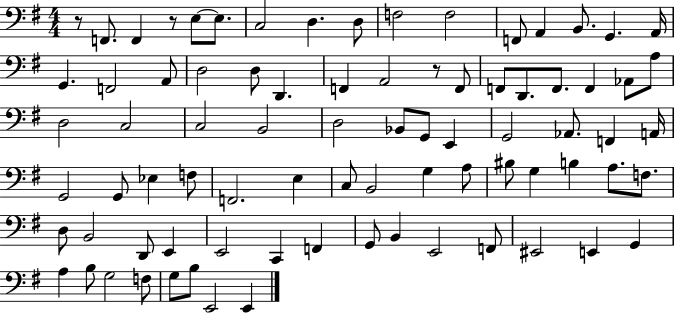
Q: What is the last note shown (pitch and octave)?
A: E2